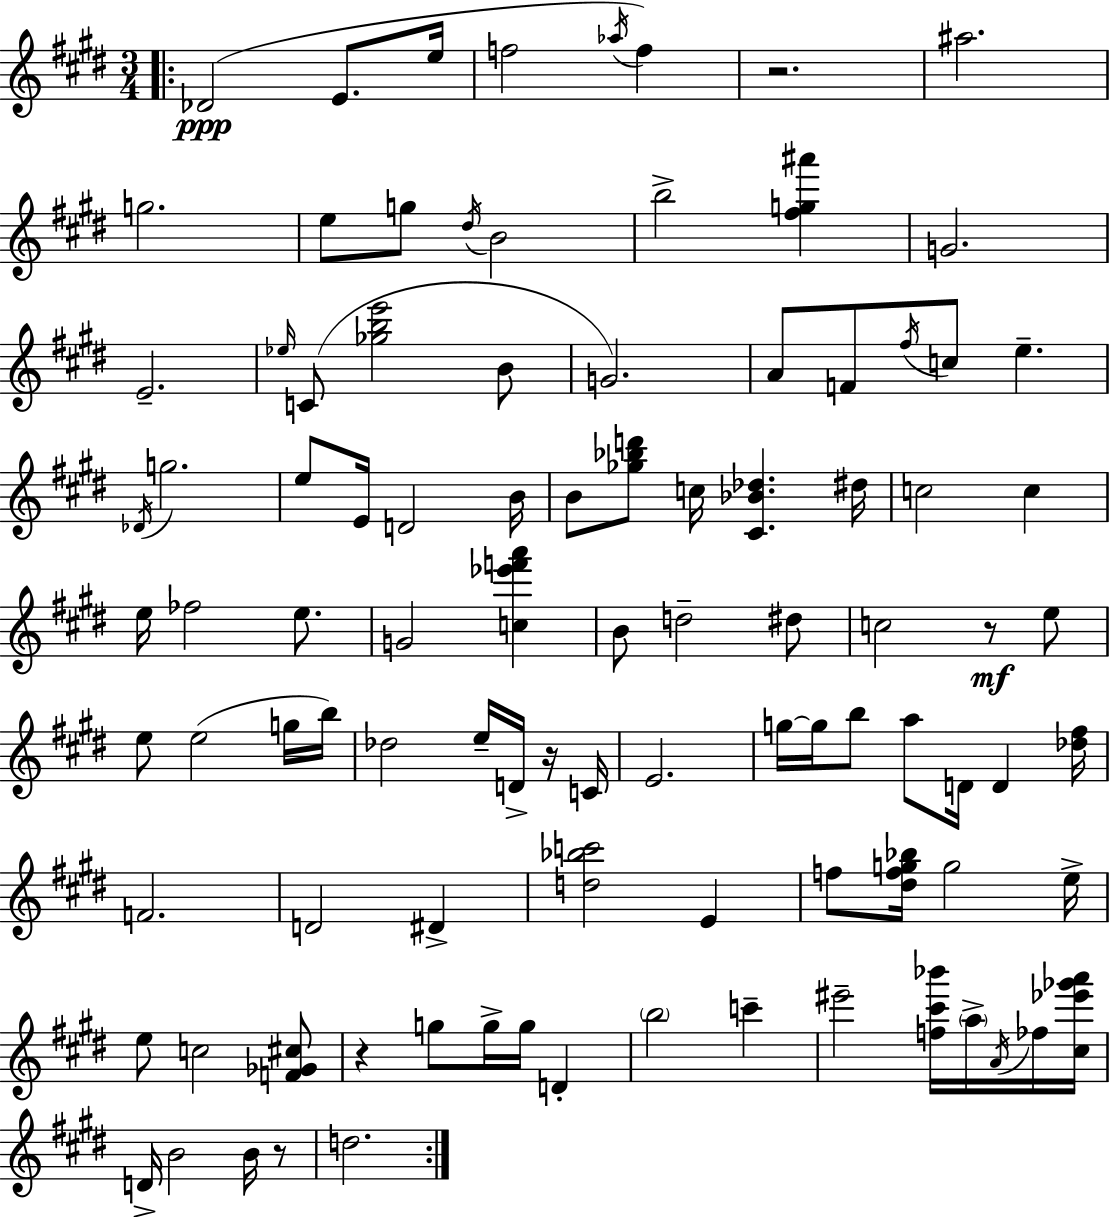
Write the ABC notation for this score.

X:1
T:
M:3/4
L:1/8
K:E
|: (!ppp!_D4 E3/2 e/2 | =f4 {/_a/2} =f2) | z6 | ^a6 |
=g6 | e =g {/d/2} B4 | !accent!b4 [f=g^a']2 | =G6 |
!tenuto!E6 | {_e/2} (=C [_gb=e']4 B | =G6) | A =F {/^f/2} =c !tenuto!e3 |
{/_D/2} =g6 | e E/2 =D4 B/2 | B [_g_b=d'] =c/2 [^C_B_d]3 ^d/2 | =c4 =c2 |
e/2 _f4 e3/2 | =G4 [=c_e'=f'a']2 | B !tenuto!=d4 ^d | =c4 !mf!z e |
e (e4 =g/2 b/2) | _d4 !tenuto!e/2 !accent!=D/2 z/2 =C/2 | E6 | =g/2- =g/2 b a =D/2 =D2 [_df]/2 |
=F6 | =D4 !accent!^D2 | [=d_b=c']4 E2 | =f [d=f=g_b]/2 =g4 !accent!e/2 |
e =c4 [=F_G^c] | z2 =g !accent!=g/2 =g/2 .=D2 | b4 !tenuto!=c'2 | !tenuto!^e'4 [=fc'_b']/2 !accent!a/2 {/A/2} _f/2 [c_e'_g'a']/2 |
!accent!=D/2 B4 B/2 z | =d6 :|